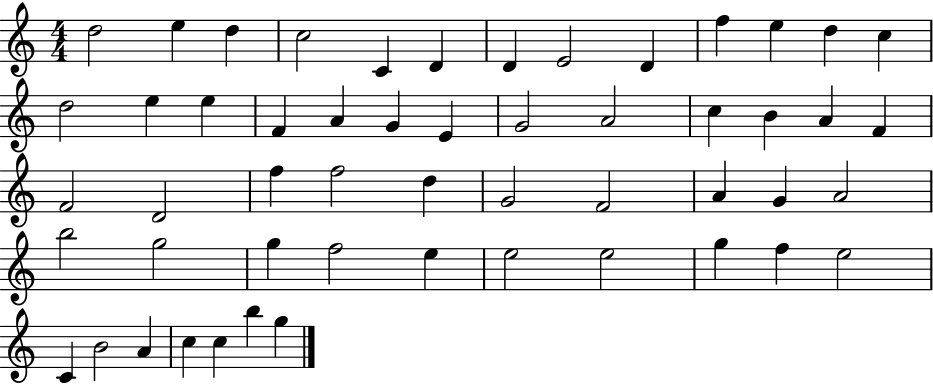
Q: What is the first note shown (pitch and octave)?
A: D5